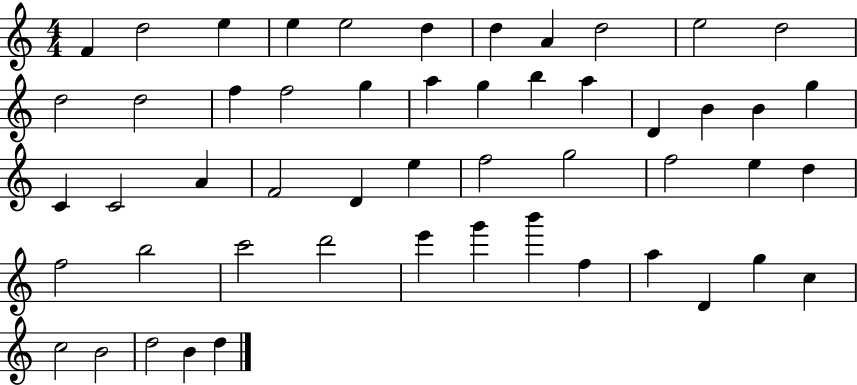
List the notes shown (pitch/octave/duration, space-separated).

F4/q D5/h E5/q E5/q E5/h D5/q D5/q A4/q D5/h E5/h D5/h D5/h D5/h F5/q F5/h G5/q A5/q G5/q B5/q A5/q D4/q B4/q B4/q G5/q C4/q C4/h A4/q F4/h D4/q E5/q F5/h G5/h F5/h E5/q D5/q F5/h B5/h C6/h D6/h E6/q G6/q B6/q F5/q A5/q D4/q G5/q C5/q C5/h B4/h D5/h B4/q D5/q